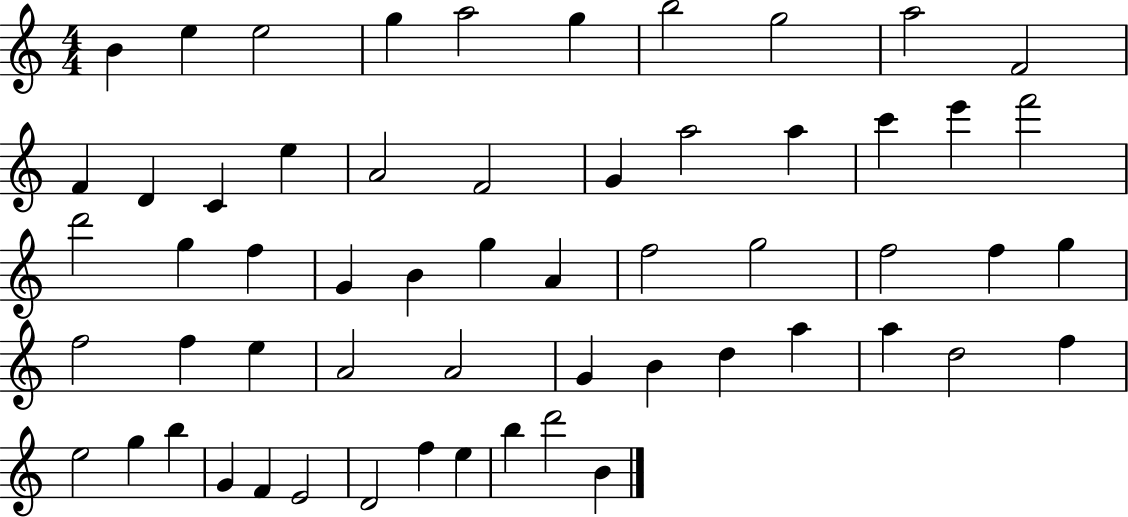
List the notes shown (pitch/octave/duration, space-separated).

B4/q E5/q E5/h G5/q A5/h G5/q B5/h G5/h A5/h F4/h F4/q D4/q C4/q E5/q A4/h F4/h G4/q A5/h A5/q C6/q E6/q F6/h D6/h G5/q F5/q G4/q B4/q G5/q A4/q F5/h G5/h F5/h F5/q G5/q F5/h F5/q E5/q A4/h A4/h G4/q B4/q D5/q A5/q A5/q D5/h F5/q E5/h G5/q B5/q G4/q F4/q E4/h D4/h F5/q E5/q B5/q D6/h B4/q